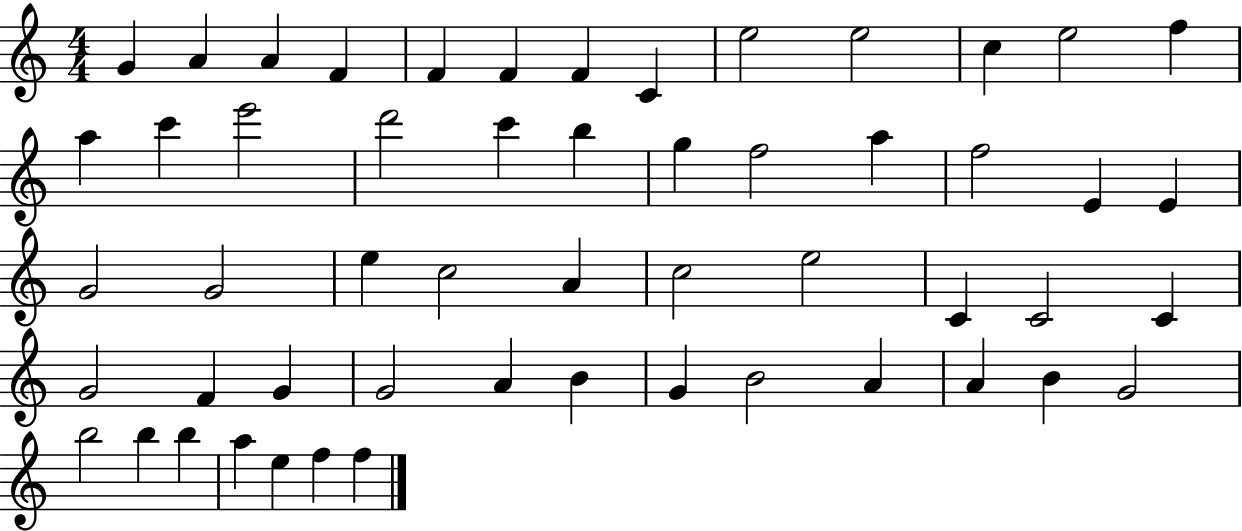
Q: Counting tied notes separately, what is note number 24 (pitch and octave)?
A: E4